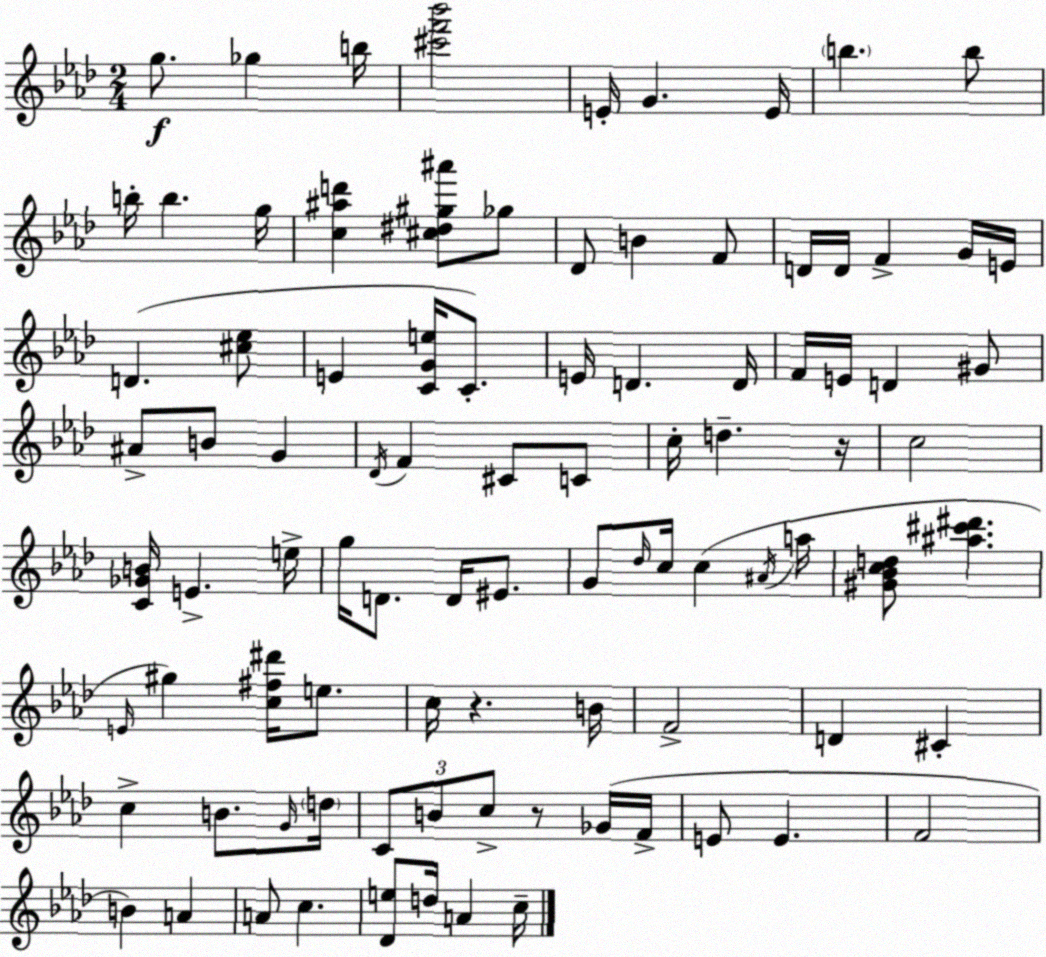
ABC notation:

X:1
T:
M:2/4
L:1/8
K:Fm
!f!g3/2 _g2 =b/2 | [^c'f'b']4 | .=E/2 G3 =E/2 | =b3 =b |
.=b/2 =b3 g/2 | [c^a=d']2 [^c^d^g^a'] _g | D =B2 F | =D/2 =D/2 !accent!F2 G/2 =E/2 |
(=D3 [^ce] | =E2 [CG=e]/2 .C3/2) | =E/2 =D3 =D/2 | F/2 =E/2 =D2 ^G |
!accent!^A =B G2 | {/D/2} F2 ^C =C | .c/2 !tenuto!=d3 z/2 | c4 |
[C_G=B]/2 !accent!=E3 !accent!=e/2 | g/2 =D3/2 =D/2 ^E3/2 | G {d/2} c/2 (c2 {/^A/2} =a/2 | [^GBc=d] [^a^c'^d']3 |
{=E/2} ^g2) [c^f^d']/2 =e3/2 | c/2 z3 =B/2 | !accent!F4 | =D2 .^C2 |
!accent!c2 =B3/2 {G/2} =d/2 | (3C =B !accent!c z (_G/2 !accent!F/2 | =E =E3 | F4 |
=B2) =A2 | =A c3 | [D=e] =d/2 =A2 !tenuto!c/2 |]